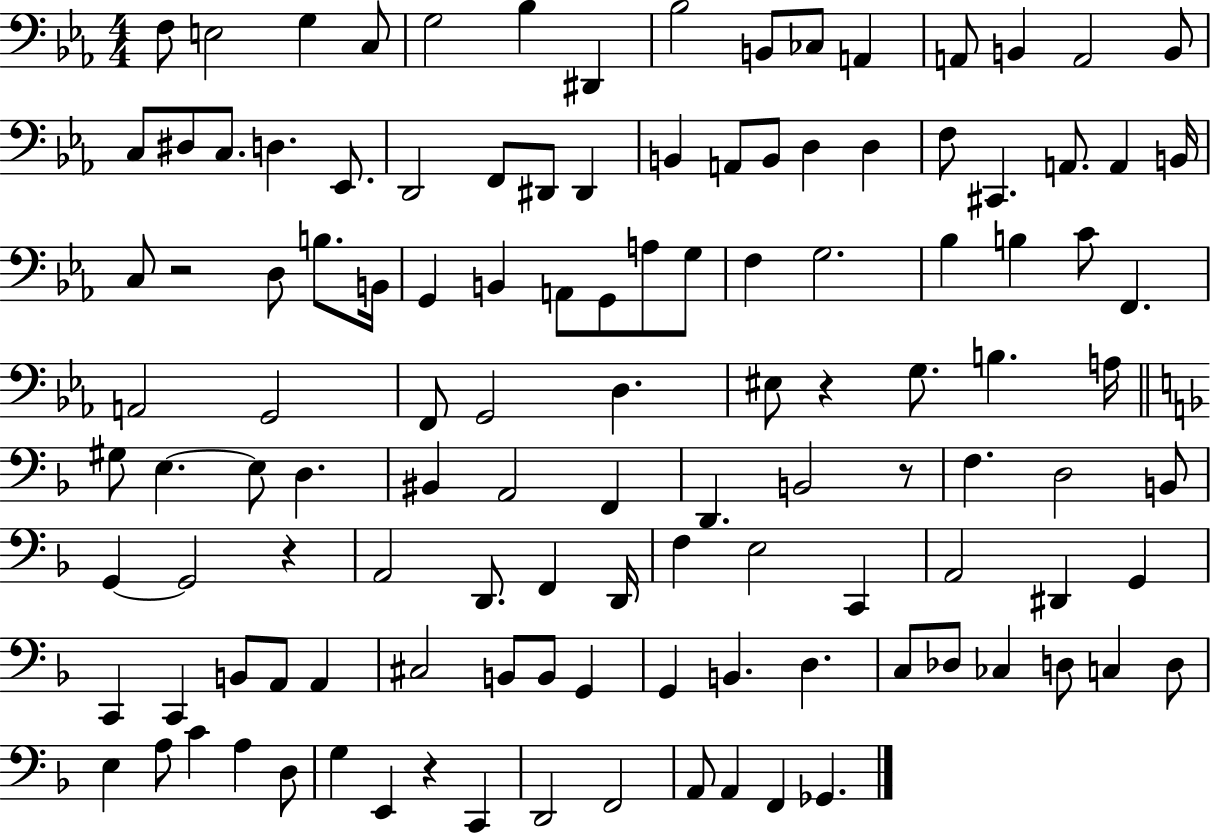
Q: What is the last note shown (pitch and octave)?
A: Gb2